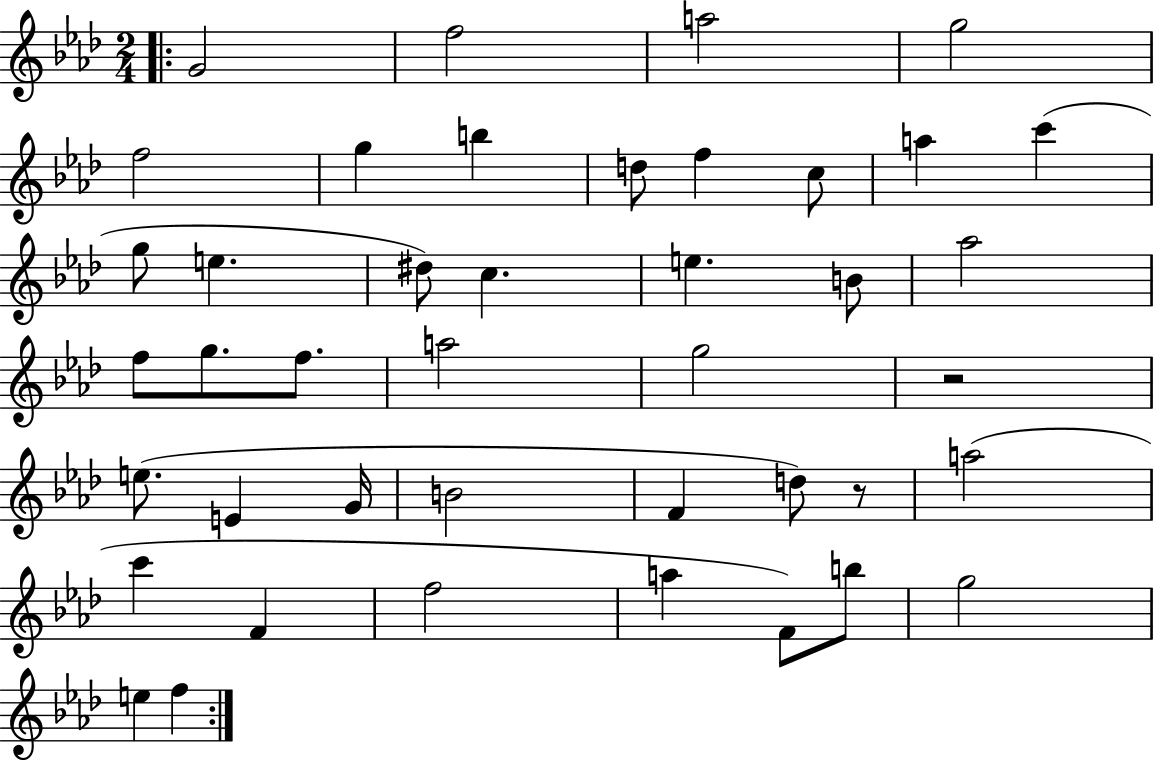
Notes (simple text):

G4/h F5/h A5/h G5/h F5/h G5/q B5/q D5/e F5/q C5/e A5/q C6/q G5/e E5/q. D#5/e C5/q. E5/q. B4/e Ab5/h F5/e G5/e. F5/e. A5/h G5/h R/h E5/e. E4/q G4/s B4/h F4/q D5/e R/e A5/h C6/q F4/q F5/h A5/q F4/e B5/e G5/h E5/q F5/q